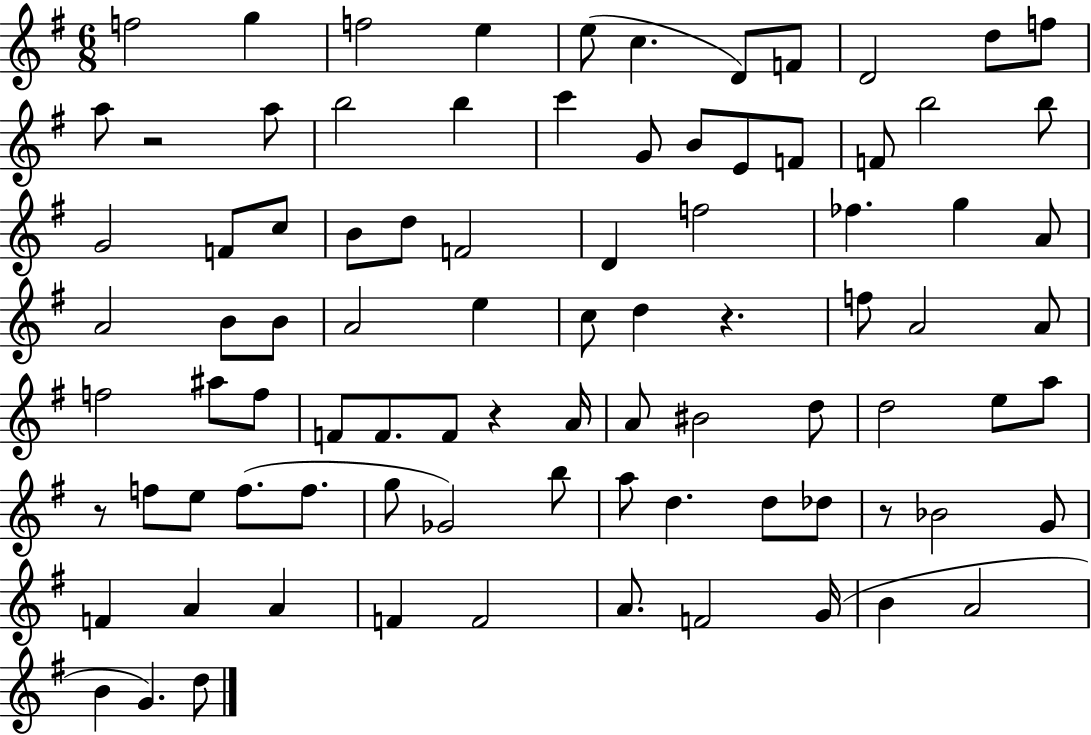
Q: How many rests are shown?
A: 5